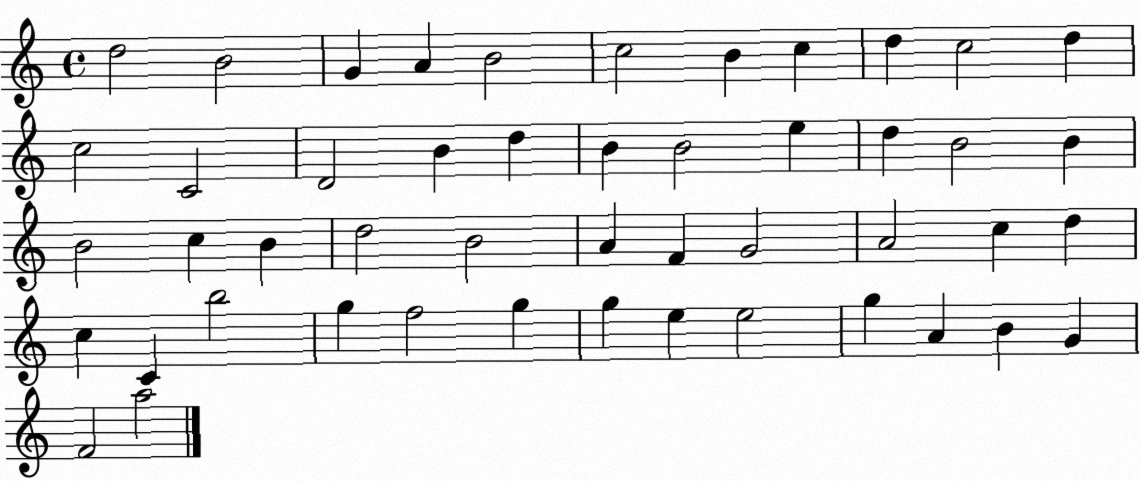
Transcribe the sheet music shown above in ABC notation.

X:1
T:
M:C
L:1/8
K:C
d4 B4 | G2 A2 B4 | c4 B2 c2 | d2 c4 d2 |
c4 C4 | D4 B2 d2 | B2 B4 e2 | d2 B4 B2 |
B4 c2 B2 | d4 B4 | A2 F2 G4 | A4 c2 d2 |
c2 C2 b4 | g2 f4 g2 | g2 e2 e4 | g2 A2 B2 G2 |
F4 a4 |]